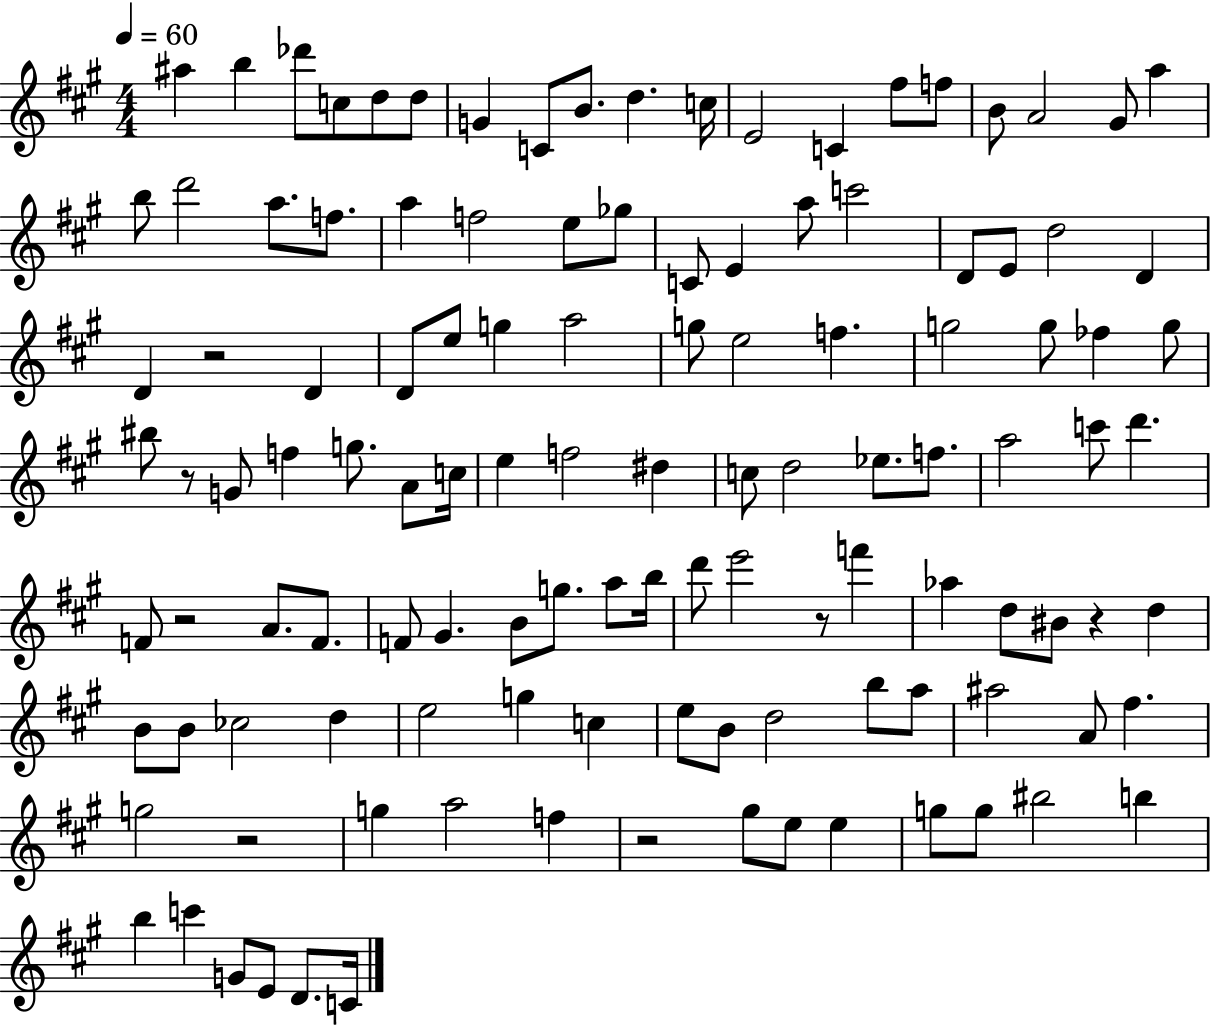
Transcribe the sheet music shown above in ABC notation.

X:1
T:
M:4/4
L:1/8
Q:1/4=60
K:A
^a2 b2 _d' =c =d =d | =G2 =C B3/2 d3 =c/2 | E4 =C2 f =f | B A4 G a2 |
b d'4 a3/2 =f3/2 | a2 =f4 e _g | =C E2 a =c'4 | D E d4 D2 |
D2 z4 D2 | D e =g2 a4 | =g e4 =f3 | =g4 =g _f2 =g |
^b z =G =f2 =g3/2 A =c/2 | e2 =f4 ^d2 | =c d4 _e3/2 =f3/2 | a4 =c' d'3 |
=F z4 A3/2 =F3/2 | =F G3 B =g3/2 a b/2 | d' e'4 z =f'2 | _a2 d ^B z2 d2 |
B B _c4 d2 | e4 =g2 =c2 | e B d4 b a | ^a4 =A f3 |
=g4 z4 | =g2 a4 =f2 | z4 g e e2 | =g =g ^b4 =b2 |
b2 =c'2 =G E D3/2 =C/2 |]